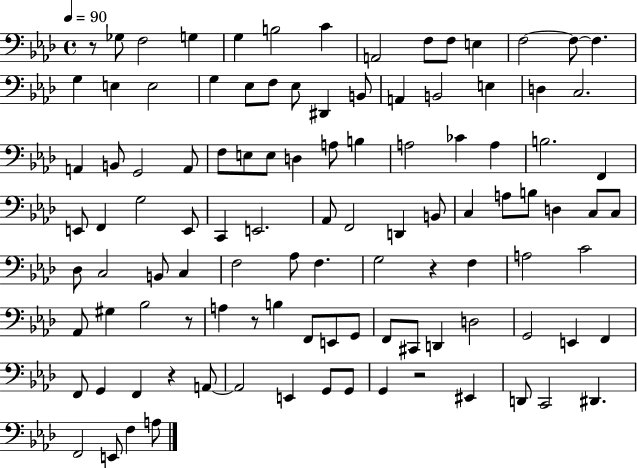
X:1
T:
M:C
L:1/8
Q:1/4=90
K:Ab clef=bass
z _G, F,4 =G,2 | G,2 =B,4 C2 | =A,,4 F, F, =E,2 | F,4- F,- F,3 |
G,2 =E,2 =E,4 | G,2 E, F, E, ^D,,2 =B,, | =A,,2 =B,,4 =E,2 | =D,2 C,6 |
=A,,2 =B,, G,,4 =A,, | F, =E, =E, =D,2 =A, =B,2 | =A,4 _C2 =A,2 | =B,6 F,,2 |
=E,, F,,2 G,4 =E,, | C,,2 =E,,6 | A,, F,,4 =D,,2 =B,, | C,2 =A, =B, =D,2 C, C, |
D, C,4 =B,, C,2 | F,4 A, F,3 | G,4 z2 F,2 | =A,4 C4 |
A,, ^G,2 B,4 z | =A,2 z =B,2 F,, =E,, G,, | F,, ^C,, =D,,2 =D,4 | G,,4 =E,,2 F,,2 |
F,, G,,2 F,,2 z2 =A,,- | =A,,4 =E,,2 G,, G,, | G,,2 z4 ^E,,2 | =D,, C,,4 ^D,,3 |
F,,4 =E,, F,2 =A, |]